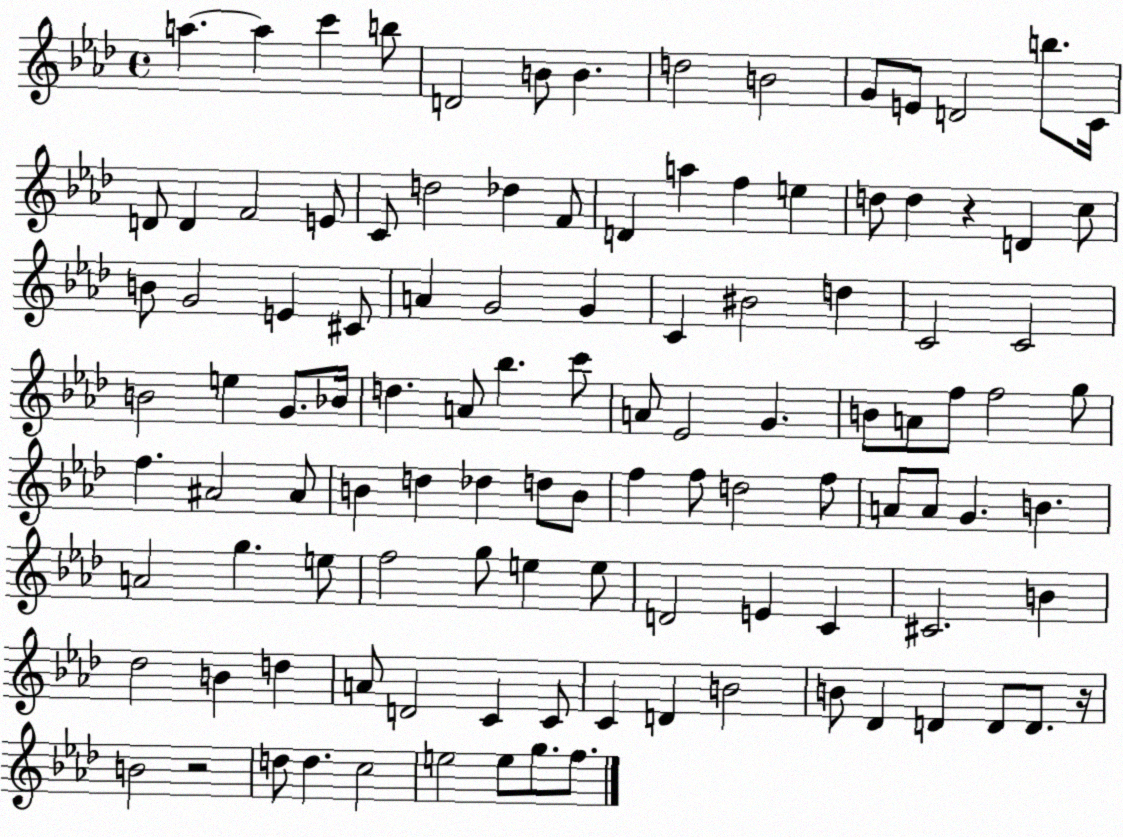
X:1
T:
M:C
L:1/8
K:Ab
=a3- =a2 c'2 =b | =D4 =B =B3 | =d4 =B4 | G =E =D4 =b3/2 C/2 |
=D =D2 F4 =E | C =d4 _d2 F | =D2 =a2 f2 =e2 | =d =d2 z2 =D2 c |
=B G4 =E2 ^C | =A2 G4 G2 | C2 ^B4 =d2 | C4 C4 |
=B4 =e2 G3/2 _B/2 | =d3 =A b3 c' | =A E4 G3 | =B =A f f4 g |
f3 ^A4 ^A | =B2 =d2 _d2 =d =B | f2 f =d4 f | =A =A G3 =B3 |
=A4 g3 =e | f4 g =e2 =e | =D4 =E2 C2 | ^C6 =B2 |
d4 =B2 =d2 | =A =D4 C2 C | C2 =D2 =B4 | =B D2 =D2 =D =D3/2 z/2 |
=B4 z4 | =d =d3 c4 | =e4 =e g3/2 f3/2 |]